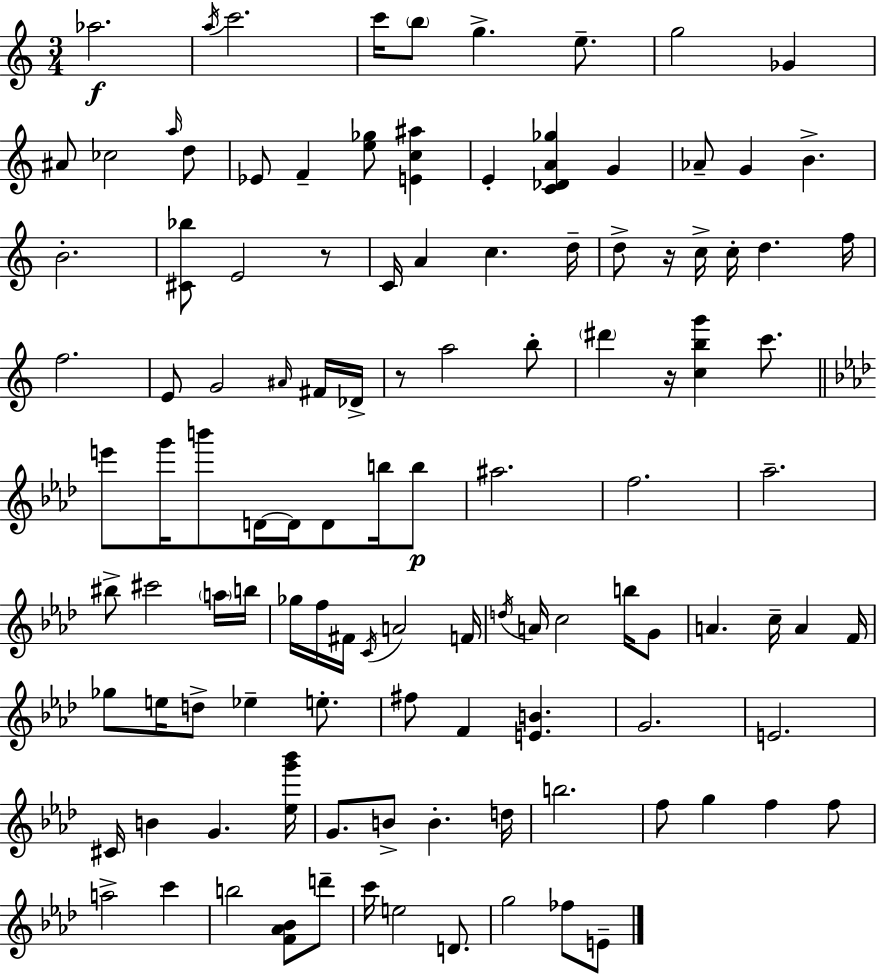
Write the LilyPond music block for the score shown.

{
  \clef treble
  \numericTimeSignature
  \time 3/4
  \key a \minor
  aes''2.\f | \acciaccatura { a''16 } c'''2. | c'''16 \parenthesize b''8 g''4.-> e''8.-- | g''2 ges'4 | \break ais'8 ces''2 \grace { a''16 } d''8 | ees'8 f'4-- <e'' ges''>8 <e' c'' ais''>4 | e'4-. <c' des' a' ges''>4 g'4 | aes'8-- g'4 b'4.-> | \break b'2.-. | <cis' bes''>8 e'2 r8 | c'16 a'4 c''4. d''16-- | d''8-> r16 c''16-> c''16-. d''4. f''16 | \break f''2. | e'8 g'2 \grace { ais'16 } fis'16 des'16-> | r8 a''2 b''8-. | \parenthesize dis'''4 r16 <c'' b'' g'''>4 c'''8. | \break \bar "||" \break \key f \minor e'''8 g'''16 b'''8 d'16~ d'16 d'8 b''16 b''8\p | ais''2. | f''2. | aes''2.-- | \break bis''8-> cis'''2 \parenthesize a''16 b''16 | ges''16 f''16 fis'16 \acciaccatura { c'16 } a'2 f'16 | \acciaccatura { d''16 } a'16 c''2 b''16 g'8 | a'4. c''16-- a'4 f'16 | \break ges''8 e''16 d''8-> ees''4-- e''8.-. | fis''8 f'4 <e' b'>4. | g'2. | e'2. | \break cis'16 b'4 g'4. <ees'' g''' bes'''>16 | g'8. b'8-> b'4.-. d''16 | b''2. | f''8 g''4 f''4 f''8 | \break a''2-> c'''4 | b''2 <f' aes' bes'>8 d'''8-- | c'''16 e''2 d'8. | g''2 fes''8 e'8-- | \break \bar "|."
}